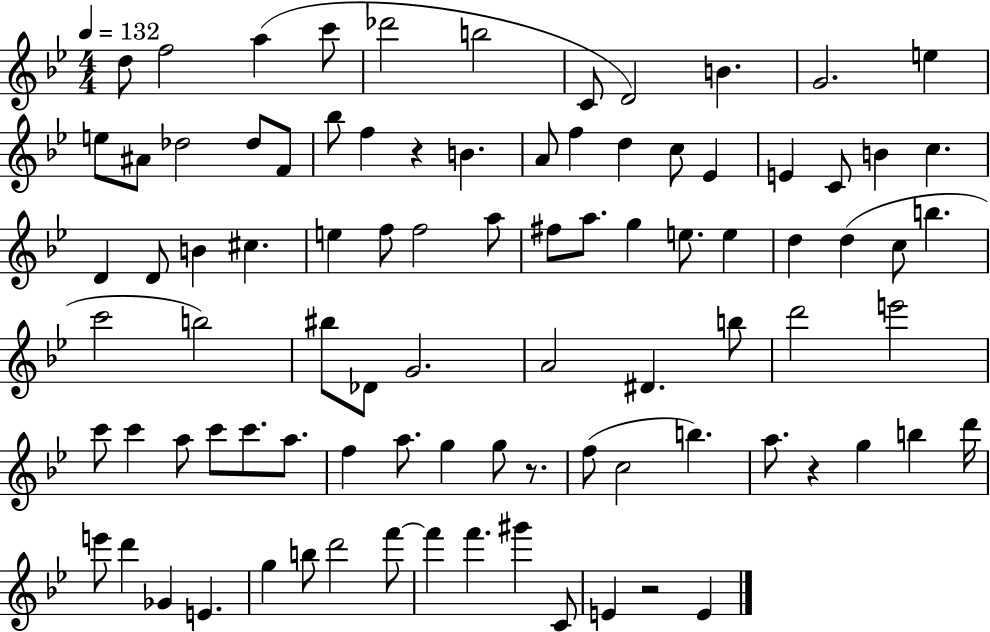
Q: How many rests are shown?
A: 4